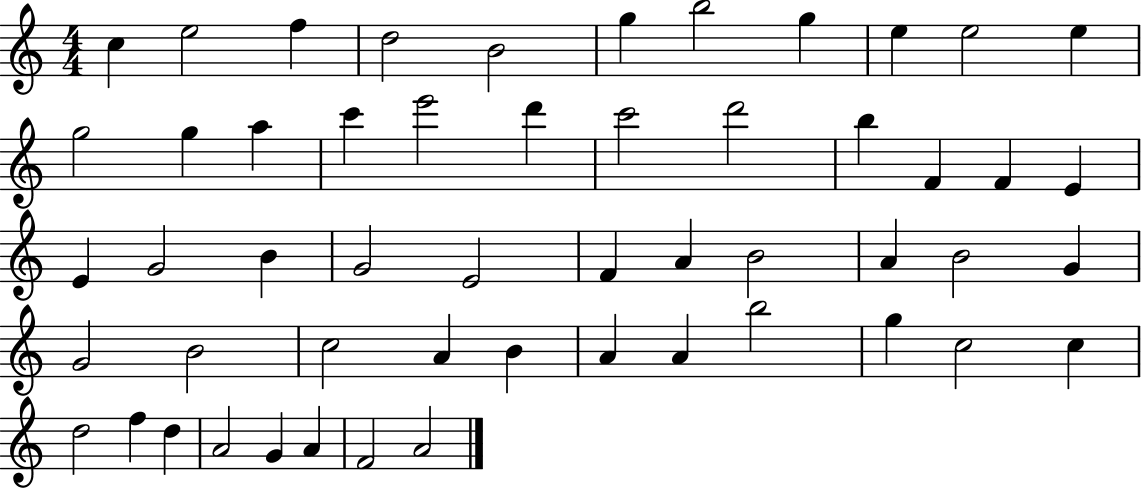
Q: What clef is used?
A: treble